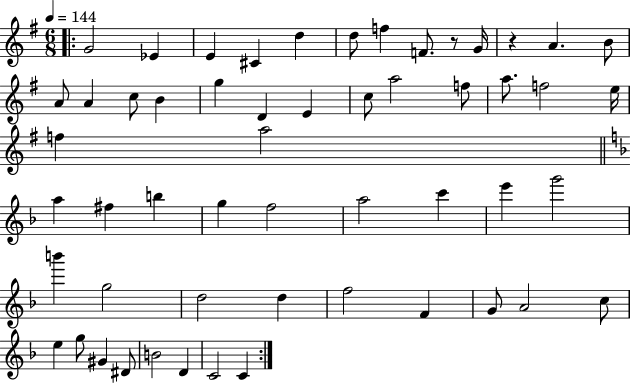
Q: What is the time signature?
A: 6/8